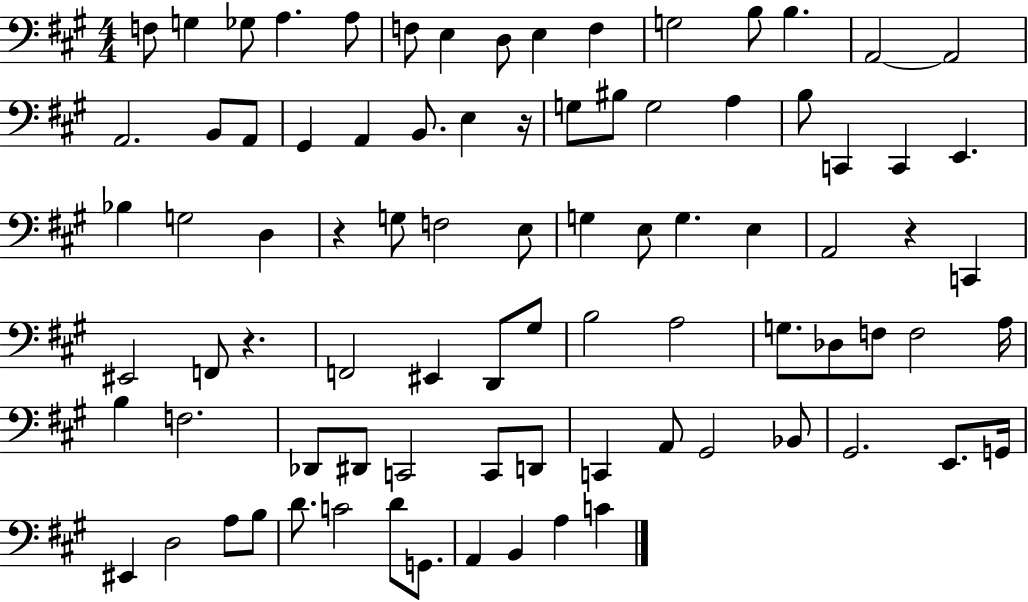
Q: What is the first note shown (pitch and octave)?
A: F3